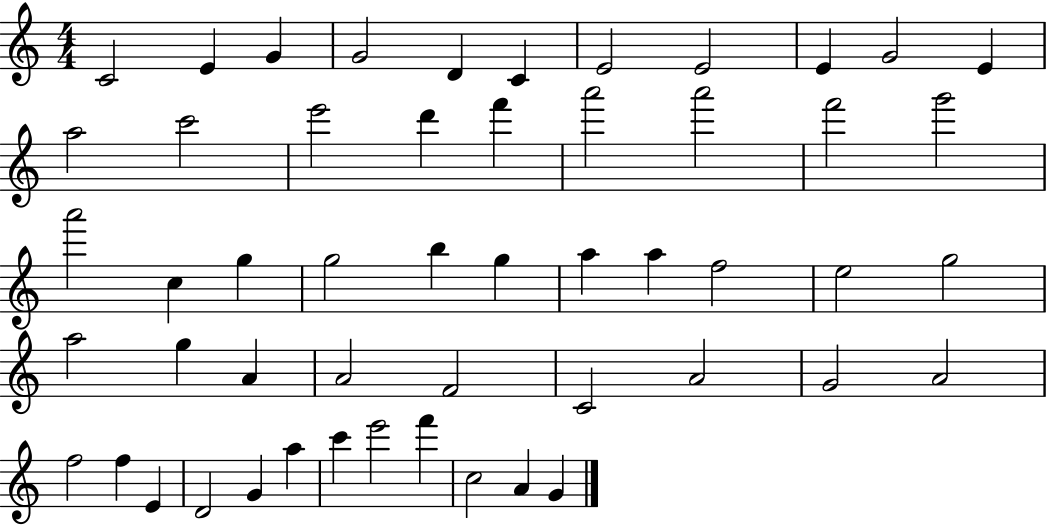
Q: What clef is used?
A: treble